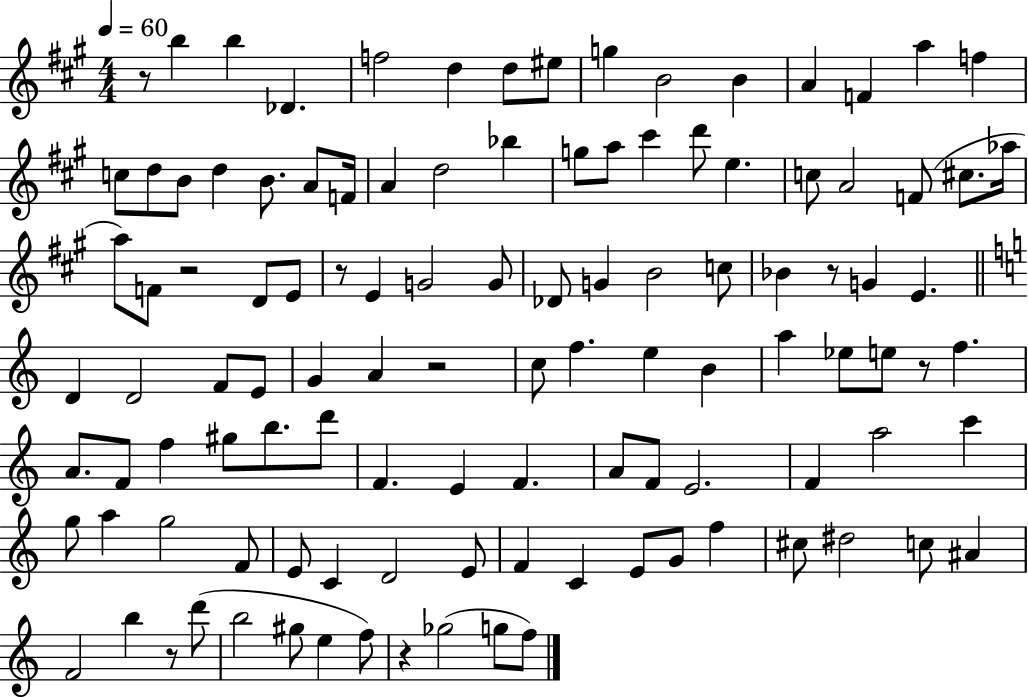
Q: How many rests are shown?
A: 8